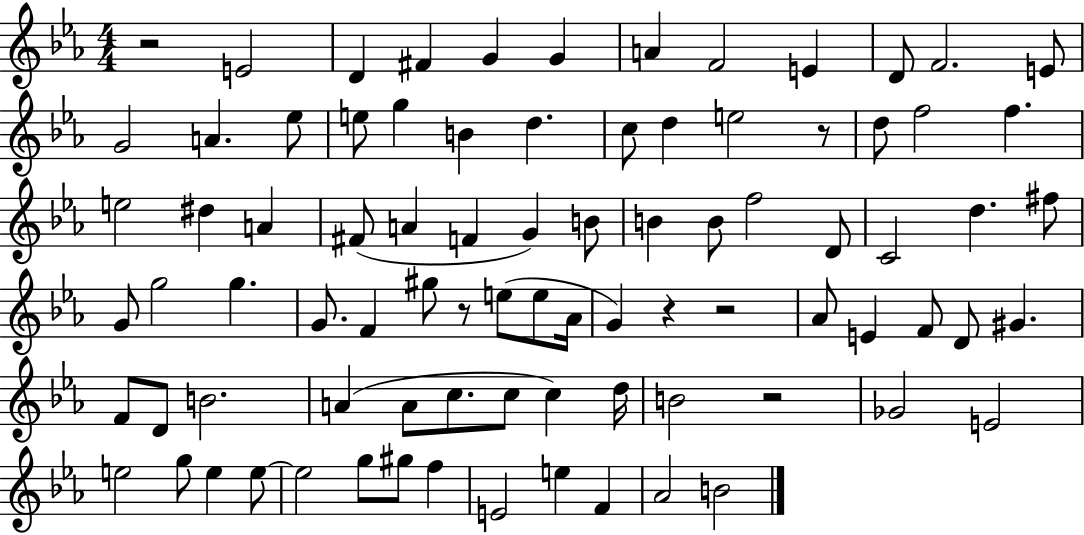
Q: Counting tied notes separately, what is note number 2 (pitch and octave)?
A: D4